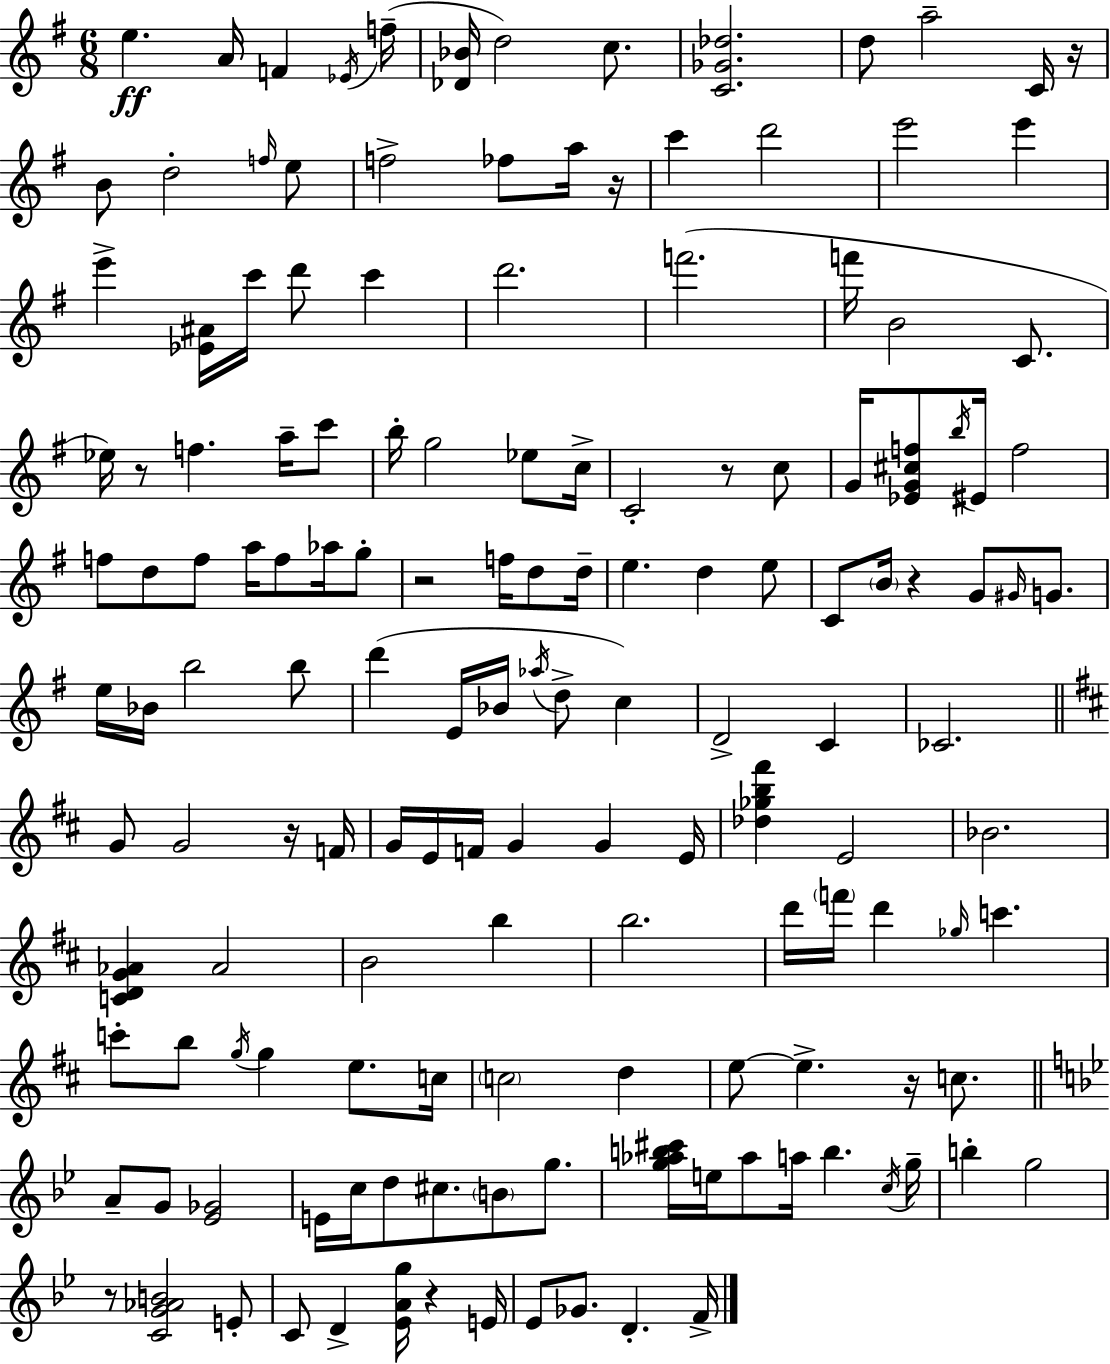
{
  \clef treble
  \numericTimeSignature
  \time 6/8
  \key e \minor
  e''4.\ff a'16 f'4 \acciaccatura { ees'16 }( f''16-- | <des' bes'>16 d''2) c''8. | <c' ges' des''>2. | d''8 a''2-- c'16 r16 | \break b'8 d''2-. \grace { f''16 } e''8 | f''2-> fes''8 a''16 r16 | c'''4 d'''2 | e'''2 e'''4 | \break e'''4-> <ees' ais'>16 c'''16 d'''8 c'''4 | d'''2. | f'''2.( | f'''16 b'2 c'8. | \break ees''16) r8 f''4. a''16-- c'''8 | b''16-. g''2 ees''8 c''16-> | c'2-. r8 c''8 | g'16 <ees' g' cis'' f''>8 \acciaccatura { b''16 } eis'16 f''2 | \break f''8 d''8 f''8 a''16 f''8 aes''16 g''8-. | r2 f''16 d''8 d''16-- | e''4. d''4 e''8 | c'8 \parenthesize b'16 r4 g'8 \grace { gis'16 } g'8. | \break e''16 bes'16 b''2 b''8 | d'''4( e'16 bes'16 \acciaccatura { aes''16 } d''8-> c''4) | d'2-> c'4 | ces'2. | \break \bar "||" \break \key d \major g'8 g'2 r16 f'16 | g'16 e'16 f'16 g'4 g'4 e'16 | <des'' ges'' b'' fis'''>4 e'2 | bes'2. | \break <c' d' g' aes'>4 aes'2 | b'2 b''4 | b''2. | d'''16 \parenthesize f'''16 d'''4 \grace { ges''16 } c'''4. | \break c'''8-. b''8 \acciaccatura { g''16 } g''4 e''8. c''16 | \parenthesize c''2 d''4 | e''8~ e''4.-> r16 c''8. | \bar "||" \break \key bes \major a'8-- g'8 <ees' ges'>2 | e'16 c''16 d''8 cis''8. \parenthesize b'8 g''8. | <g'' aes'' b'' cis'''>16 e''16 aes''8 a''16 b''4. \acciaccatura { c''16 } g''16-- | b''4-. g''2 | \break r8 <c' g' aes' b'>2 e'8-. | c'8 d'4-> <ees' a' g''>16 r4 e'16 | ees'8 ges'8. d'4.-. f'16-> | \bar "|."
}